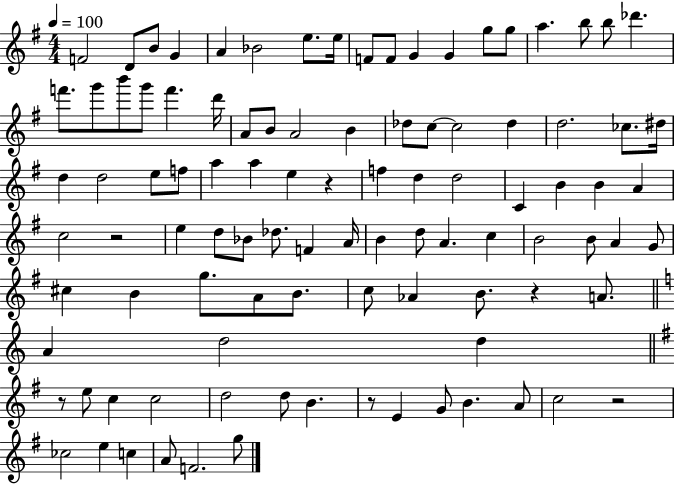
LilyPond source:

{
  \clef treble
  \numericTimeSignature
  \time 4/4
  \key g \major
  \tempo 4 = 100
  f'2 d'8 b'8 g'4 | a'4 bes'2 e''8. e''16 | f'8 f'8 g'4 g'4 g''8 g''8 | a''4. b''8 b''8 des'''4. | \break f'''8. g'''8 b'''8 g'''8 f'''4. d'''16 | a'8 b'8 a'2 b'4 | des''8 c''8~ c''2 des''4 | d''2. ces''8. dis''16 | \break d''4 d''2 e''8 f''8 | a''4 a''4 e''4 r4 | f''4 d''4 d''2 | c'4 b'4 b'4 a'4 | \break c''2 r2 | e''4 d''8 bes'8 des''8. f'4 a'16 | b'4 d''8 a'4. c''4 | b'2 b'8 a'4 g'8 | \break cis''4 b'4 g''8. a'8 b'8. | c''8 aes'4 b'8. r4 a'8. | \bar "||" \break \key c \major a'4 d''2 d''4 | \bar "||" \break \key g \major r8 e''8 c''4 c''2 | d''2 d''8 b'4. | r8 e'4 g'8 b'4. a'8 | c''2 r2 | \break ces''2 e''4 c''4 | a'8 f'2. g''8 | \bar "|."
}